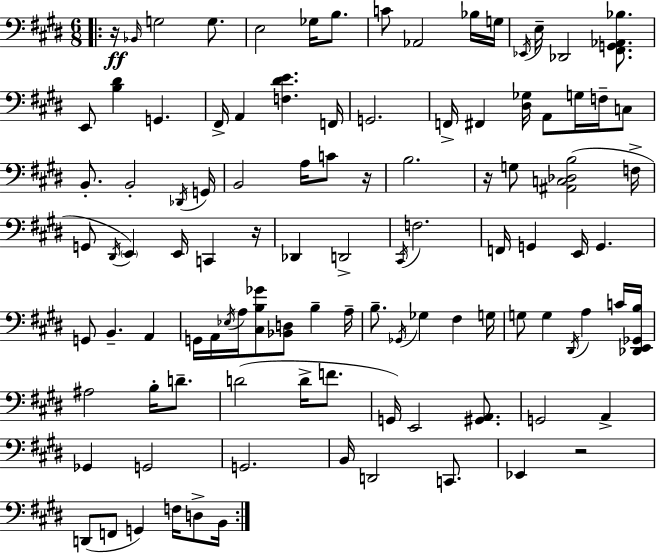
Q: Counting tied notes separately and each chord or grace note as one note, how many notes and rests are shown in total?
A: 104